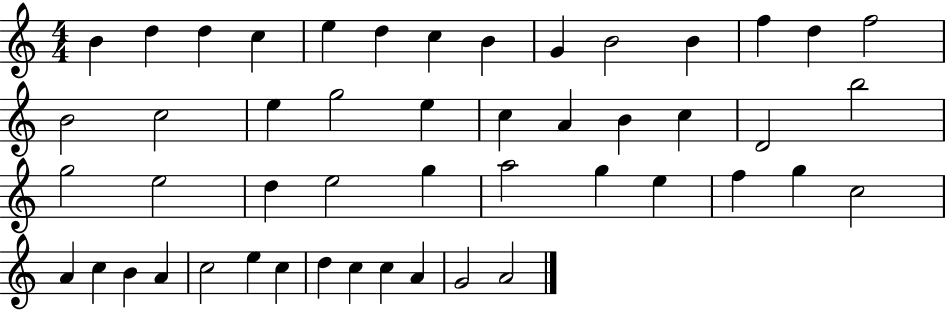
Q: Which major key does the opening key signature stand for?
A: C major